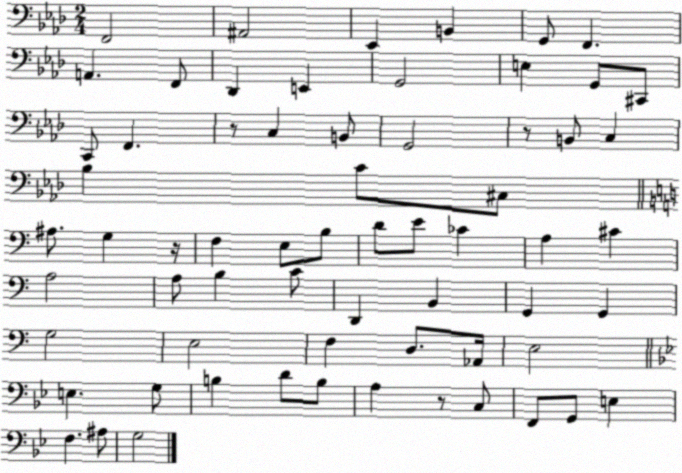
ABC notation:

X:1
T:
M:2/4
L:1/8
K:Ab clef=bass
F,,4 | ^A,,4 | E,,2 =B,,2 | G,, F,,3 |
=A,,3 F,, | D,,2 =E,,2 | G,,4 | =E,2 G,, ^C,, |
C,, F,,3 | z C,2 =B,, | G,,4 | z =B,, C,2 |
B,2 C ^C, ||
K:C clef=bass
^A,3/2 G,2 z/2 | F,2 E, B, | D E _C2 | A,2 ^C2 |
A,4 | A, B,2 C | D,,2 B,,2 | G,,2 G,,2 |
G,4 | E,4 | F,2 D,3/2 _A,,/2 | E,4 ||
K:Gm clef=bass
=E,3 G, | =B,2 D =B, | A,2 z C, | F,, G,, =E,2 |
F,3 ^A, | G,4 |]